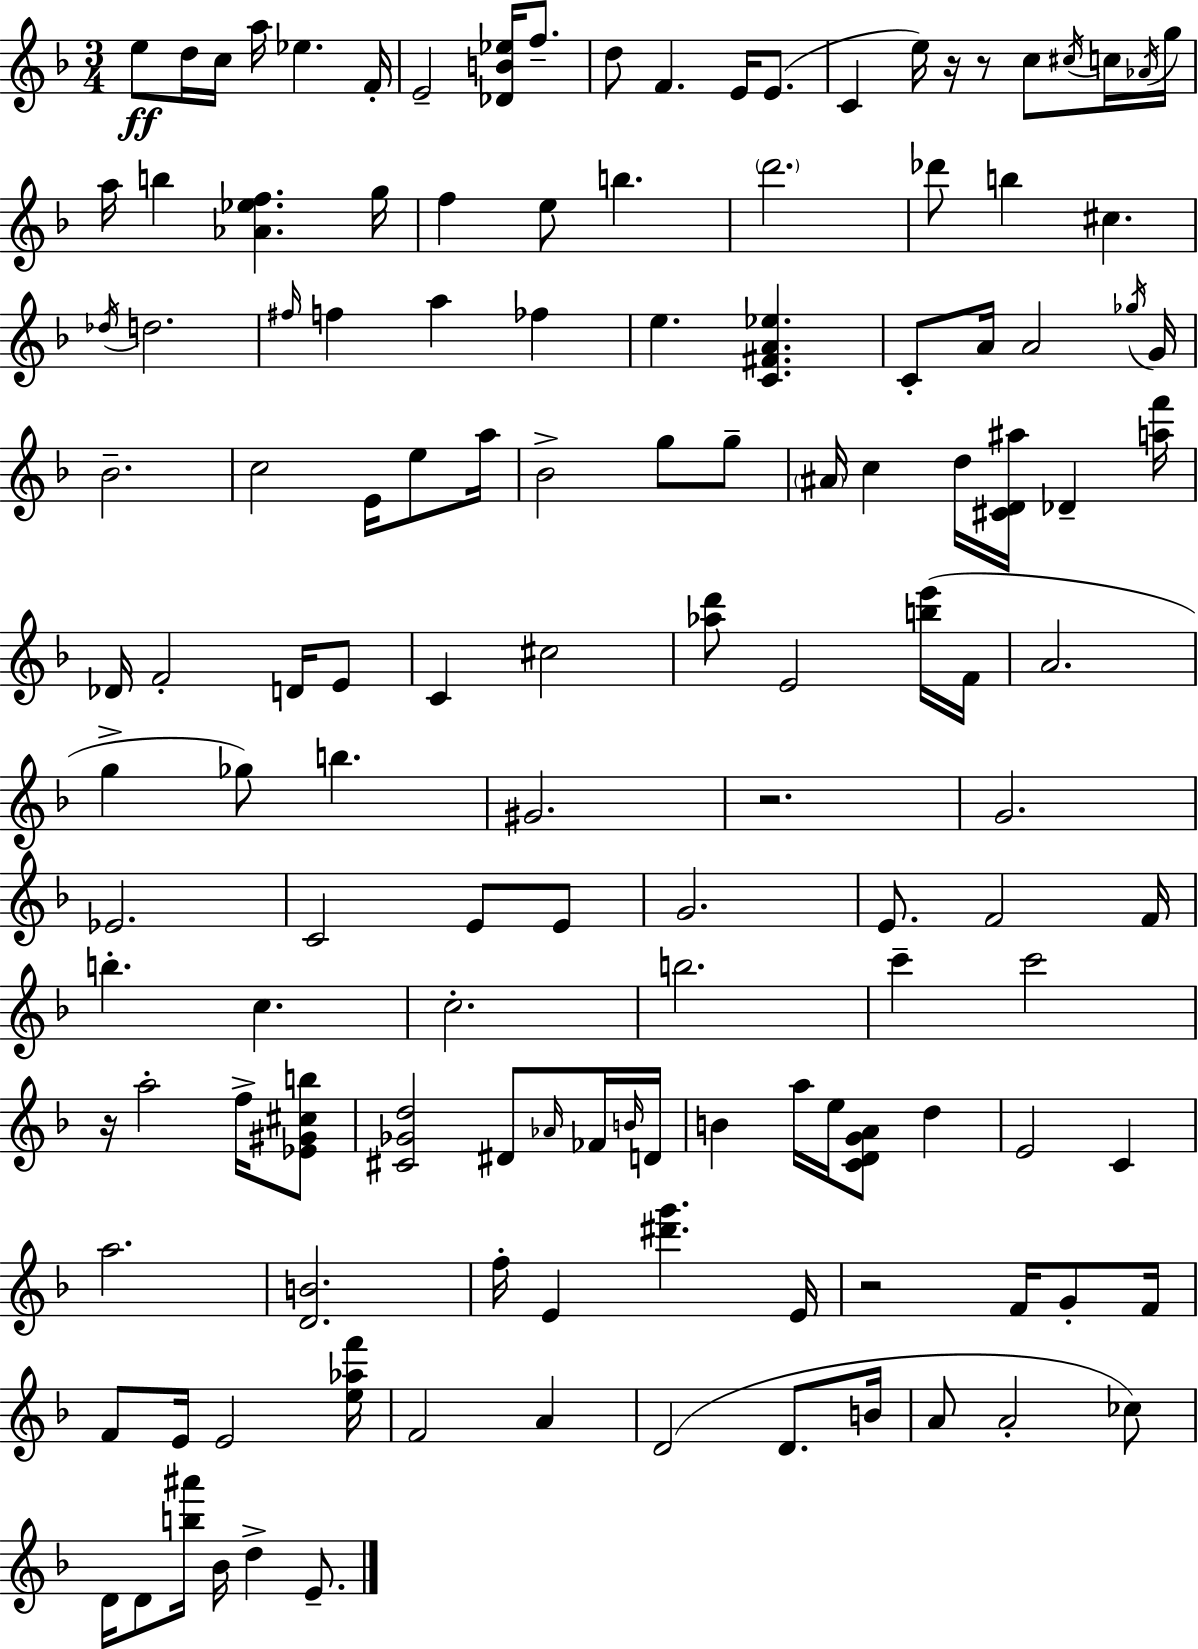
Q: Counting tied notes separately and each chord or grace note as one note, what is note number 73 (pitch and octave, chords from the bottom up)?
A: G#4